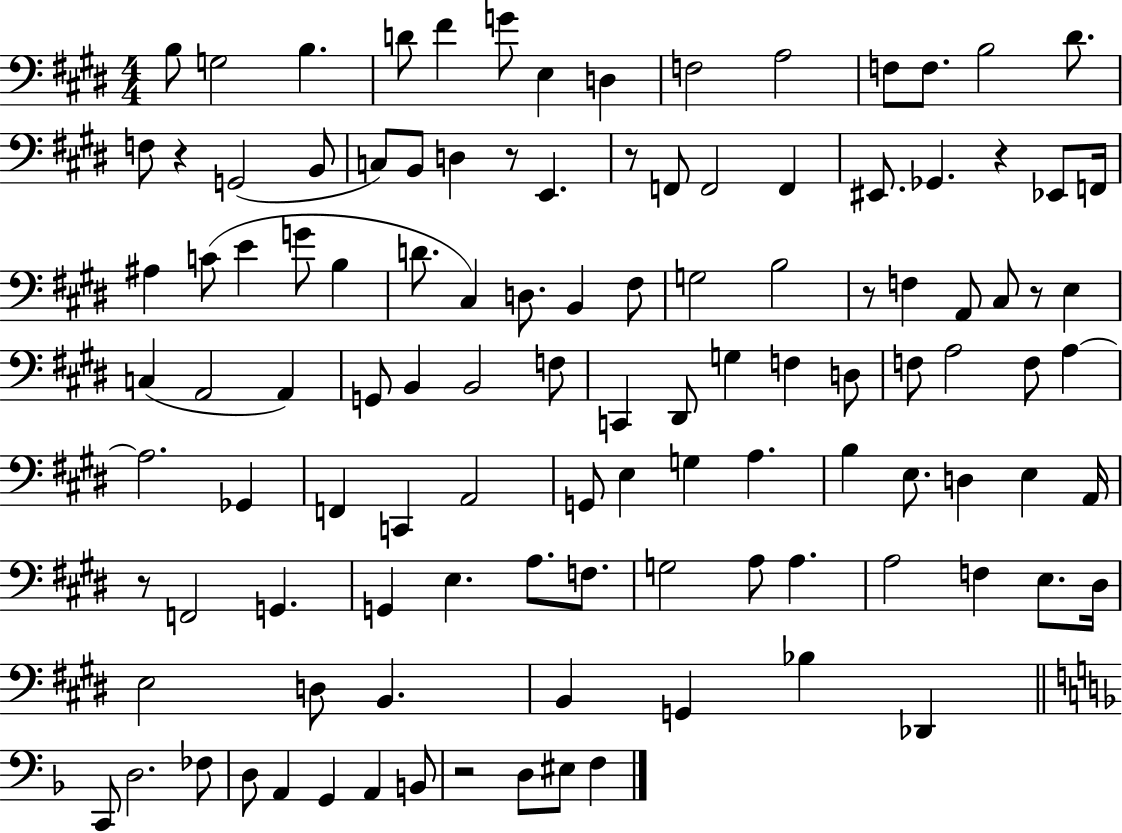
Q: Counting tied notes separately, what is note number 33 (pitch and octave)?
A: B3